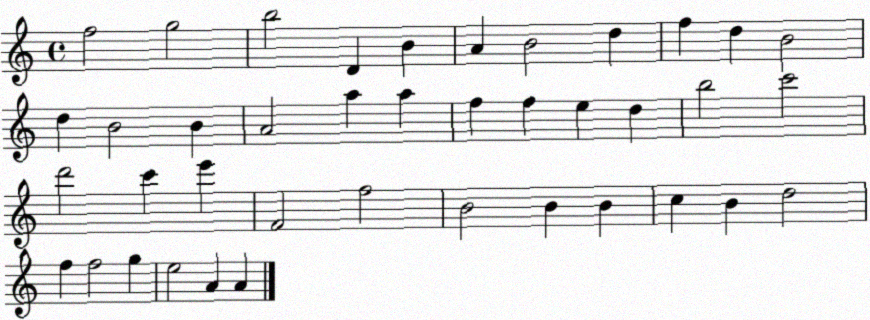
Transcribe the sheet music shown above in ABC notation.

X:1
T:
M:C
L:1/8
K:C
f4 g4 | b4 D2 B2 | A2 B4 d2 | f2 d2 B4 |
d2 B4 B2 | A4 a2 a2 | f2 f2 e2 d2 | b4 c'4 |
d'4 c'2 e'2 | F4 f4 | B4 B2 B2 | c2 B2 d4 |
f2 f4 g2 | e4 A2 A2 |]